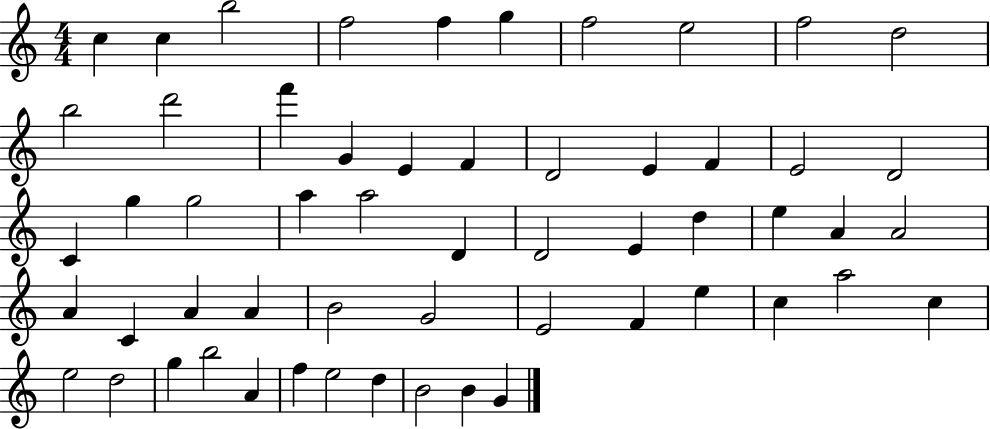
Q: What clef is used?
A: treble